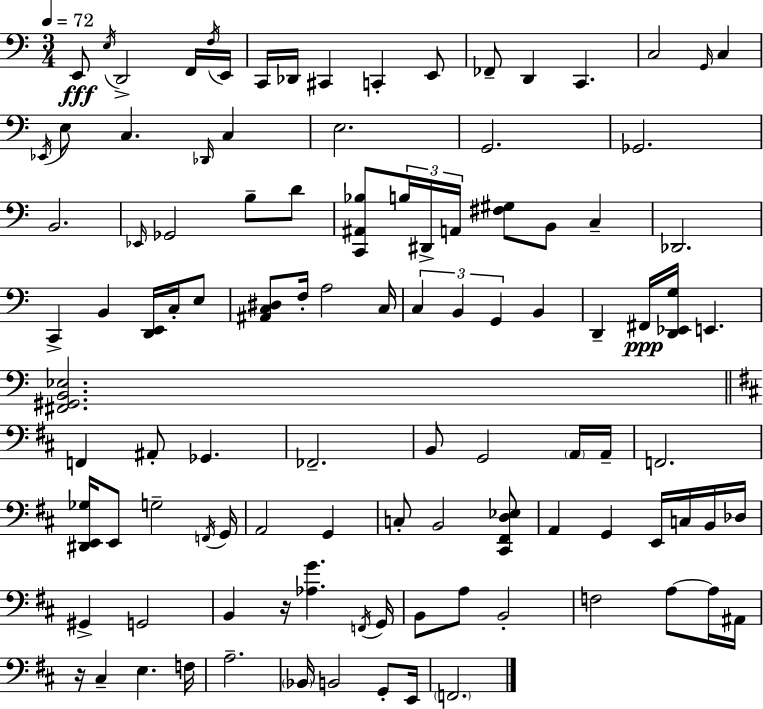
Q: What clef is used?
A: bass